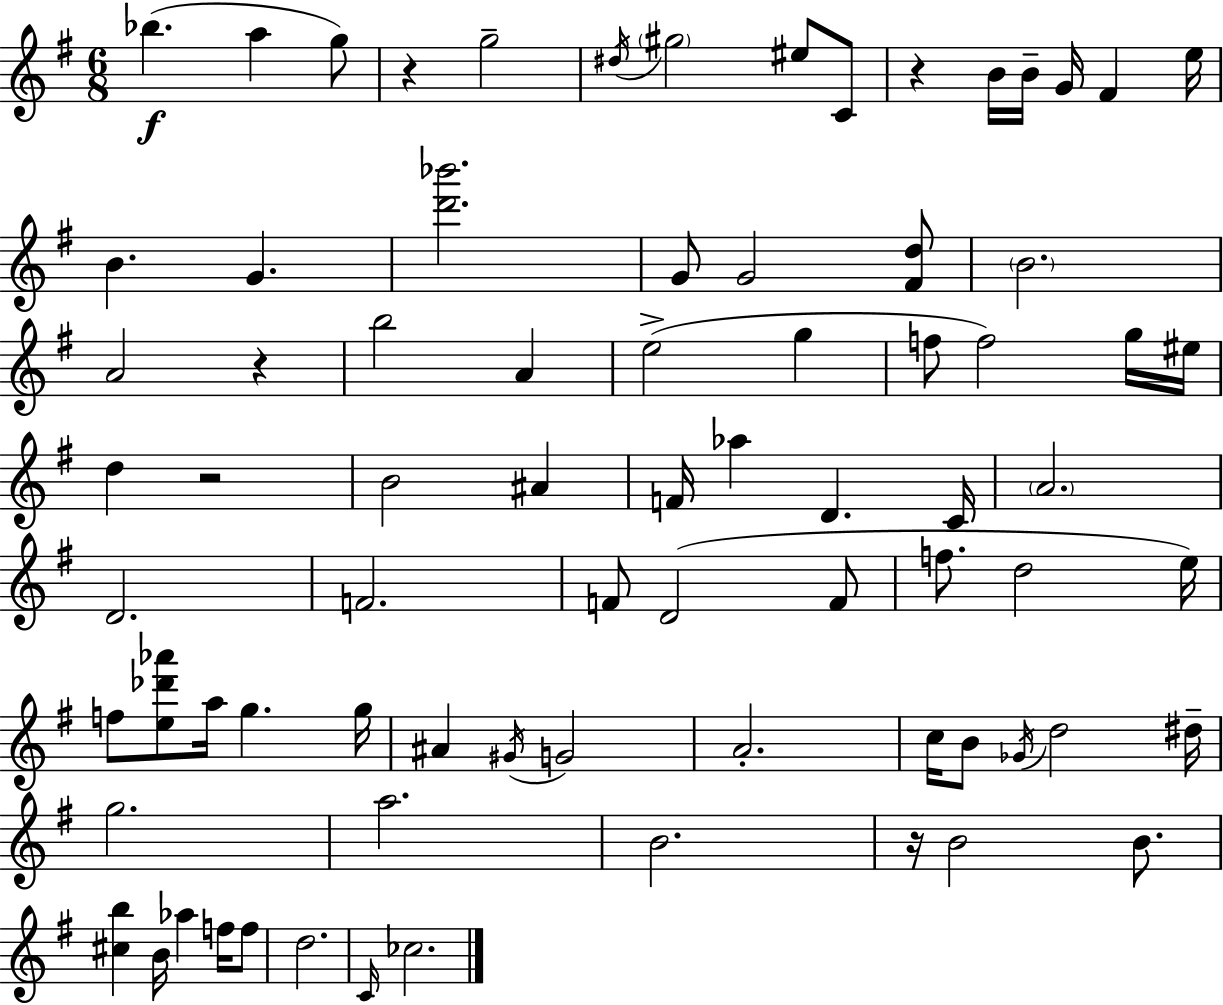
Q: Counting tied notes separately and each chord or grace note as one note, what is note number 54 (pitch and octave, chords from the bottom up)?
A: A4